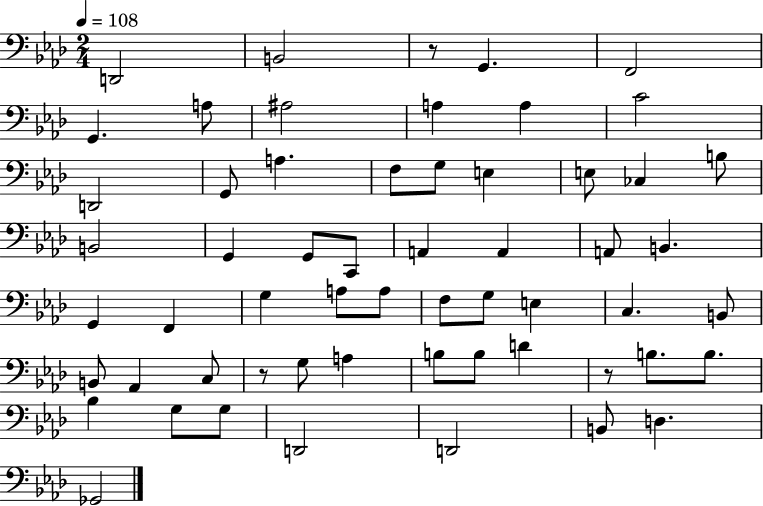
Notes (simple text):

D2/h B2/h R/e G2/q. F2/h G2/q. A3/e A#3/h A3/q A3/q C4/h D2/h G2/e A3/q. F3/e G3/e E3/q E3/e Cb3/q B3/e B2/h G2/q G2/e C2/e A2/q A2/q A2/e B2/q. G2/q F2/q G3/q A3/e A3/e F3/e G3/e E3/q C3/q. B2/e B2/e Ab2/q C3/e R/e G3/e A3/q B3/e B3/e D4/q R/e B3/e. B3/e. Bb3/q G3/e G3/e D2/h D2/h B2/e D3/q. Gb2/h